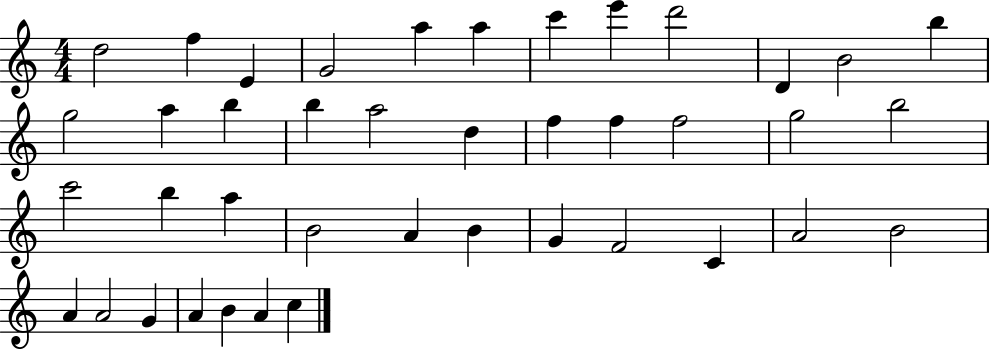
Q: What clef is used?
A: treble